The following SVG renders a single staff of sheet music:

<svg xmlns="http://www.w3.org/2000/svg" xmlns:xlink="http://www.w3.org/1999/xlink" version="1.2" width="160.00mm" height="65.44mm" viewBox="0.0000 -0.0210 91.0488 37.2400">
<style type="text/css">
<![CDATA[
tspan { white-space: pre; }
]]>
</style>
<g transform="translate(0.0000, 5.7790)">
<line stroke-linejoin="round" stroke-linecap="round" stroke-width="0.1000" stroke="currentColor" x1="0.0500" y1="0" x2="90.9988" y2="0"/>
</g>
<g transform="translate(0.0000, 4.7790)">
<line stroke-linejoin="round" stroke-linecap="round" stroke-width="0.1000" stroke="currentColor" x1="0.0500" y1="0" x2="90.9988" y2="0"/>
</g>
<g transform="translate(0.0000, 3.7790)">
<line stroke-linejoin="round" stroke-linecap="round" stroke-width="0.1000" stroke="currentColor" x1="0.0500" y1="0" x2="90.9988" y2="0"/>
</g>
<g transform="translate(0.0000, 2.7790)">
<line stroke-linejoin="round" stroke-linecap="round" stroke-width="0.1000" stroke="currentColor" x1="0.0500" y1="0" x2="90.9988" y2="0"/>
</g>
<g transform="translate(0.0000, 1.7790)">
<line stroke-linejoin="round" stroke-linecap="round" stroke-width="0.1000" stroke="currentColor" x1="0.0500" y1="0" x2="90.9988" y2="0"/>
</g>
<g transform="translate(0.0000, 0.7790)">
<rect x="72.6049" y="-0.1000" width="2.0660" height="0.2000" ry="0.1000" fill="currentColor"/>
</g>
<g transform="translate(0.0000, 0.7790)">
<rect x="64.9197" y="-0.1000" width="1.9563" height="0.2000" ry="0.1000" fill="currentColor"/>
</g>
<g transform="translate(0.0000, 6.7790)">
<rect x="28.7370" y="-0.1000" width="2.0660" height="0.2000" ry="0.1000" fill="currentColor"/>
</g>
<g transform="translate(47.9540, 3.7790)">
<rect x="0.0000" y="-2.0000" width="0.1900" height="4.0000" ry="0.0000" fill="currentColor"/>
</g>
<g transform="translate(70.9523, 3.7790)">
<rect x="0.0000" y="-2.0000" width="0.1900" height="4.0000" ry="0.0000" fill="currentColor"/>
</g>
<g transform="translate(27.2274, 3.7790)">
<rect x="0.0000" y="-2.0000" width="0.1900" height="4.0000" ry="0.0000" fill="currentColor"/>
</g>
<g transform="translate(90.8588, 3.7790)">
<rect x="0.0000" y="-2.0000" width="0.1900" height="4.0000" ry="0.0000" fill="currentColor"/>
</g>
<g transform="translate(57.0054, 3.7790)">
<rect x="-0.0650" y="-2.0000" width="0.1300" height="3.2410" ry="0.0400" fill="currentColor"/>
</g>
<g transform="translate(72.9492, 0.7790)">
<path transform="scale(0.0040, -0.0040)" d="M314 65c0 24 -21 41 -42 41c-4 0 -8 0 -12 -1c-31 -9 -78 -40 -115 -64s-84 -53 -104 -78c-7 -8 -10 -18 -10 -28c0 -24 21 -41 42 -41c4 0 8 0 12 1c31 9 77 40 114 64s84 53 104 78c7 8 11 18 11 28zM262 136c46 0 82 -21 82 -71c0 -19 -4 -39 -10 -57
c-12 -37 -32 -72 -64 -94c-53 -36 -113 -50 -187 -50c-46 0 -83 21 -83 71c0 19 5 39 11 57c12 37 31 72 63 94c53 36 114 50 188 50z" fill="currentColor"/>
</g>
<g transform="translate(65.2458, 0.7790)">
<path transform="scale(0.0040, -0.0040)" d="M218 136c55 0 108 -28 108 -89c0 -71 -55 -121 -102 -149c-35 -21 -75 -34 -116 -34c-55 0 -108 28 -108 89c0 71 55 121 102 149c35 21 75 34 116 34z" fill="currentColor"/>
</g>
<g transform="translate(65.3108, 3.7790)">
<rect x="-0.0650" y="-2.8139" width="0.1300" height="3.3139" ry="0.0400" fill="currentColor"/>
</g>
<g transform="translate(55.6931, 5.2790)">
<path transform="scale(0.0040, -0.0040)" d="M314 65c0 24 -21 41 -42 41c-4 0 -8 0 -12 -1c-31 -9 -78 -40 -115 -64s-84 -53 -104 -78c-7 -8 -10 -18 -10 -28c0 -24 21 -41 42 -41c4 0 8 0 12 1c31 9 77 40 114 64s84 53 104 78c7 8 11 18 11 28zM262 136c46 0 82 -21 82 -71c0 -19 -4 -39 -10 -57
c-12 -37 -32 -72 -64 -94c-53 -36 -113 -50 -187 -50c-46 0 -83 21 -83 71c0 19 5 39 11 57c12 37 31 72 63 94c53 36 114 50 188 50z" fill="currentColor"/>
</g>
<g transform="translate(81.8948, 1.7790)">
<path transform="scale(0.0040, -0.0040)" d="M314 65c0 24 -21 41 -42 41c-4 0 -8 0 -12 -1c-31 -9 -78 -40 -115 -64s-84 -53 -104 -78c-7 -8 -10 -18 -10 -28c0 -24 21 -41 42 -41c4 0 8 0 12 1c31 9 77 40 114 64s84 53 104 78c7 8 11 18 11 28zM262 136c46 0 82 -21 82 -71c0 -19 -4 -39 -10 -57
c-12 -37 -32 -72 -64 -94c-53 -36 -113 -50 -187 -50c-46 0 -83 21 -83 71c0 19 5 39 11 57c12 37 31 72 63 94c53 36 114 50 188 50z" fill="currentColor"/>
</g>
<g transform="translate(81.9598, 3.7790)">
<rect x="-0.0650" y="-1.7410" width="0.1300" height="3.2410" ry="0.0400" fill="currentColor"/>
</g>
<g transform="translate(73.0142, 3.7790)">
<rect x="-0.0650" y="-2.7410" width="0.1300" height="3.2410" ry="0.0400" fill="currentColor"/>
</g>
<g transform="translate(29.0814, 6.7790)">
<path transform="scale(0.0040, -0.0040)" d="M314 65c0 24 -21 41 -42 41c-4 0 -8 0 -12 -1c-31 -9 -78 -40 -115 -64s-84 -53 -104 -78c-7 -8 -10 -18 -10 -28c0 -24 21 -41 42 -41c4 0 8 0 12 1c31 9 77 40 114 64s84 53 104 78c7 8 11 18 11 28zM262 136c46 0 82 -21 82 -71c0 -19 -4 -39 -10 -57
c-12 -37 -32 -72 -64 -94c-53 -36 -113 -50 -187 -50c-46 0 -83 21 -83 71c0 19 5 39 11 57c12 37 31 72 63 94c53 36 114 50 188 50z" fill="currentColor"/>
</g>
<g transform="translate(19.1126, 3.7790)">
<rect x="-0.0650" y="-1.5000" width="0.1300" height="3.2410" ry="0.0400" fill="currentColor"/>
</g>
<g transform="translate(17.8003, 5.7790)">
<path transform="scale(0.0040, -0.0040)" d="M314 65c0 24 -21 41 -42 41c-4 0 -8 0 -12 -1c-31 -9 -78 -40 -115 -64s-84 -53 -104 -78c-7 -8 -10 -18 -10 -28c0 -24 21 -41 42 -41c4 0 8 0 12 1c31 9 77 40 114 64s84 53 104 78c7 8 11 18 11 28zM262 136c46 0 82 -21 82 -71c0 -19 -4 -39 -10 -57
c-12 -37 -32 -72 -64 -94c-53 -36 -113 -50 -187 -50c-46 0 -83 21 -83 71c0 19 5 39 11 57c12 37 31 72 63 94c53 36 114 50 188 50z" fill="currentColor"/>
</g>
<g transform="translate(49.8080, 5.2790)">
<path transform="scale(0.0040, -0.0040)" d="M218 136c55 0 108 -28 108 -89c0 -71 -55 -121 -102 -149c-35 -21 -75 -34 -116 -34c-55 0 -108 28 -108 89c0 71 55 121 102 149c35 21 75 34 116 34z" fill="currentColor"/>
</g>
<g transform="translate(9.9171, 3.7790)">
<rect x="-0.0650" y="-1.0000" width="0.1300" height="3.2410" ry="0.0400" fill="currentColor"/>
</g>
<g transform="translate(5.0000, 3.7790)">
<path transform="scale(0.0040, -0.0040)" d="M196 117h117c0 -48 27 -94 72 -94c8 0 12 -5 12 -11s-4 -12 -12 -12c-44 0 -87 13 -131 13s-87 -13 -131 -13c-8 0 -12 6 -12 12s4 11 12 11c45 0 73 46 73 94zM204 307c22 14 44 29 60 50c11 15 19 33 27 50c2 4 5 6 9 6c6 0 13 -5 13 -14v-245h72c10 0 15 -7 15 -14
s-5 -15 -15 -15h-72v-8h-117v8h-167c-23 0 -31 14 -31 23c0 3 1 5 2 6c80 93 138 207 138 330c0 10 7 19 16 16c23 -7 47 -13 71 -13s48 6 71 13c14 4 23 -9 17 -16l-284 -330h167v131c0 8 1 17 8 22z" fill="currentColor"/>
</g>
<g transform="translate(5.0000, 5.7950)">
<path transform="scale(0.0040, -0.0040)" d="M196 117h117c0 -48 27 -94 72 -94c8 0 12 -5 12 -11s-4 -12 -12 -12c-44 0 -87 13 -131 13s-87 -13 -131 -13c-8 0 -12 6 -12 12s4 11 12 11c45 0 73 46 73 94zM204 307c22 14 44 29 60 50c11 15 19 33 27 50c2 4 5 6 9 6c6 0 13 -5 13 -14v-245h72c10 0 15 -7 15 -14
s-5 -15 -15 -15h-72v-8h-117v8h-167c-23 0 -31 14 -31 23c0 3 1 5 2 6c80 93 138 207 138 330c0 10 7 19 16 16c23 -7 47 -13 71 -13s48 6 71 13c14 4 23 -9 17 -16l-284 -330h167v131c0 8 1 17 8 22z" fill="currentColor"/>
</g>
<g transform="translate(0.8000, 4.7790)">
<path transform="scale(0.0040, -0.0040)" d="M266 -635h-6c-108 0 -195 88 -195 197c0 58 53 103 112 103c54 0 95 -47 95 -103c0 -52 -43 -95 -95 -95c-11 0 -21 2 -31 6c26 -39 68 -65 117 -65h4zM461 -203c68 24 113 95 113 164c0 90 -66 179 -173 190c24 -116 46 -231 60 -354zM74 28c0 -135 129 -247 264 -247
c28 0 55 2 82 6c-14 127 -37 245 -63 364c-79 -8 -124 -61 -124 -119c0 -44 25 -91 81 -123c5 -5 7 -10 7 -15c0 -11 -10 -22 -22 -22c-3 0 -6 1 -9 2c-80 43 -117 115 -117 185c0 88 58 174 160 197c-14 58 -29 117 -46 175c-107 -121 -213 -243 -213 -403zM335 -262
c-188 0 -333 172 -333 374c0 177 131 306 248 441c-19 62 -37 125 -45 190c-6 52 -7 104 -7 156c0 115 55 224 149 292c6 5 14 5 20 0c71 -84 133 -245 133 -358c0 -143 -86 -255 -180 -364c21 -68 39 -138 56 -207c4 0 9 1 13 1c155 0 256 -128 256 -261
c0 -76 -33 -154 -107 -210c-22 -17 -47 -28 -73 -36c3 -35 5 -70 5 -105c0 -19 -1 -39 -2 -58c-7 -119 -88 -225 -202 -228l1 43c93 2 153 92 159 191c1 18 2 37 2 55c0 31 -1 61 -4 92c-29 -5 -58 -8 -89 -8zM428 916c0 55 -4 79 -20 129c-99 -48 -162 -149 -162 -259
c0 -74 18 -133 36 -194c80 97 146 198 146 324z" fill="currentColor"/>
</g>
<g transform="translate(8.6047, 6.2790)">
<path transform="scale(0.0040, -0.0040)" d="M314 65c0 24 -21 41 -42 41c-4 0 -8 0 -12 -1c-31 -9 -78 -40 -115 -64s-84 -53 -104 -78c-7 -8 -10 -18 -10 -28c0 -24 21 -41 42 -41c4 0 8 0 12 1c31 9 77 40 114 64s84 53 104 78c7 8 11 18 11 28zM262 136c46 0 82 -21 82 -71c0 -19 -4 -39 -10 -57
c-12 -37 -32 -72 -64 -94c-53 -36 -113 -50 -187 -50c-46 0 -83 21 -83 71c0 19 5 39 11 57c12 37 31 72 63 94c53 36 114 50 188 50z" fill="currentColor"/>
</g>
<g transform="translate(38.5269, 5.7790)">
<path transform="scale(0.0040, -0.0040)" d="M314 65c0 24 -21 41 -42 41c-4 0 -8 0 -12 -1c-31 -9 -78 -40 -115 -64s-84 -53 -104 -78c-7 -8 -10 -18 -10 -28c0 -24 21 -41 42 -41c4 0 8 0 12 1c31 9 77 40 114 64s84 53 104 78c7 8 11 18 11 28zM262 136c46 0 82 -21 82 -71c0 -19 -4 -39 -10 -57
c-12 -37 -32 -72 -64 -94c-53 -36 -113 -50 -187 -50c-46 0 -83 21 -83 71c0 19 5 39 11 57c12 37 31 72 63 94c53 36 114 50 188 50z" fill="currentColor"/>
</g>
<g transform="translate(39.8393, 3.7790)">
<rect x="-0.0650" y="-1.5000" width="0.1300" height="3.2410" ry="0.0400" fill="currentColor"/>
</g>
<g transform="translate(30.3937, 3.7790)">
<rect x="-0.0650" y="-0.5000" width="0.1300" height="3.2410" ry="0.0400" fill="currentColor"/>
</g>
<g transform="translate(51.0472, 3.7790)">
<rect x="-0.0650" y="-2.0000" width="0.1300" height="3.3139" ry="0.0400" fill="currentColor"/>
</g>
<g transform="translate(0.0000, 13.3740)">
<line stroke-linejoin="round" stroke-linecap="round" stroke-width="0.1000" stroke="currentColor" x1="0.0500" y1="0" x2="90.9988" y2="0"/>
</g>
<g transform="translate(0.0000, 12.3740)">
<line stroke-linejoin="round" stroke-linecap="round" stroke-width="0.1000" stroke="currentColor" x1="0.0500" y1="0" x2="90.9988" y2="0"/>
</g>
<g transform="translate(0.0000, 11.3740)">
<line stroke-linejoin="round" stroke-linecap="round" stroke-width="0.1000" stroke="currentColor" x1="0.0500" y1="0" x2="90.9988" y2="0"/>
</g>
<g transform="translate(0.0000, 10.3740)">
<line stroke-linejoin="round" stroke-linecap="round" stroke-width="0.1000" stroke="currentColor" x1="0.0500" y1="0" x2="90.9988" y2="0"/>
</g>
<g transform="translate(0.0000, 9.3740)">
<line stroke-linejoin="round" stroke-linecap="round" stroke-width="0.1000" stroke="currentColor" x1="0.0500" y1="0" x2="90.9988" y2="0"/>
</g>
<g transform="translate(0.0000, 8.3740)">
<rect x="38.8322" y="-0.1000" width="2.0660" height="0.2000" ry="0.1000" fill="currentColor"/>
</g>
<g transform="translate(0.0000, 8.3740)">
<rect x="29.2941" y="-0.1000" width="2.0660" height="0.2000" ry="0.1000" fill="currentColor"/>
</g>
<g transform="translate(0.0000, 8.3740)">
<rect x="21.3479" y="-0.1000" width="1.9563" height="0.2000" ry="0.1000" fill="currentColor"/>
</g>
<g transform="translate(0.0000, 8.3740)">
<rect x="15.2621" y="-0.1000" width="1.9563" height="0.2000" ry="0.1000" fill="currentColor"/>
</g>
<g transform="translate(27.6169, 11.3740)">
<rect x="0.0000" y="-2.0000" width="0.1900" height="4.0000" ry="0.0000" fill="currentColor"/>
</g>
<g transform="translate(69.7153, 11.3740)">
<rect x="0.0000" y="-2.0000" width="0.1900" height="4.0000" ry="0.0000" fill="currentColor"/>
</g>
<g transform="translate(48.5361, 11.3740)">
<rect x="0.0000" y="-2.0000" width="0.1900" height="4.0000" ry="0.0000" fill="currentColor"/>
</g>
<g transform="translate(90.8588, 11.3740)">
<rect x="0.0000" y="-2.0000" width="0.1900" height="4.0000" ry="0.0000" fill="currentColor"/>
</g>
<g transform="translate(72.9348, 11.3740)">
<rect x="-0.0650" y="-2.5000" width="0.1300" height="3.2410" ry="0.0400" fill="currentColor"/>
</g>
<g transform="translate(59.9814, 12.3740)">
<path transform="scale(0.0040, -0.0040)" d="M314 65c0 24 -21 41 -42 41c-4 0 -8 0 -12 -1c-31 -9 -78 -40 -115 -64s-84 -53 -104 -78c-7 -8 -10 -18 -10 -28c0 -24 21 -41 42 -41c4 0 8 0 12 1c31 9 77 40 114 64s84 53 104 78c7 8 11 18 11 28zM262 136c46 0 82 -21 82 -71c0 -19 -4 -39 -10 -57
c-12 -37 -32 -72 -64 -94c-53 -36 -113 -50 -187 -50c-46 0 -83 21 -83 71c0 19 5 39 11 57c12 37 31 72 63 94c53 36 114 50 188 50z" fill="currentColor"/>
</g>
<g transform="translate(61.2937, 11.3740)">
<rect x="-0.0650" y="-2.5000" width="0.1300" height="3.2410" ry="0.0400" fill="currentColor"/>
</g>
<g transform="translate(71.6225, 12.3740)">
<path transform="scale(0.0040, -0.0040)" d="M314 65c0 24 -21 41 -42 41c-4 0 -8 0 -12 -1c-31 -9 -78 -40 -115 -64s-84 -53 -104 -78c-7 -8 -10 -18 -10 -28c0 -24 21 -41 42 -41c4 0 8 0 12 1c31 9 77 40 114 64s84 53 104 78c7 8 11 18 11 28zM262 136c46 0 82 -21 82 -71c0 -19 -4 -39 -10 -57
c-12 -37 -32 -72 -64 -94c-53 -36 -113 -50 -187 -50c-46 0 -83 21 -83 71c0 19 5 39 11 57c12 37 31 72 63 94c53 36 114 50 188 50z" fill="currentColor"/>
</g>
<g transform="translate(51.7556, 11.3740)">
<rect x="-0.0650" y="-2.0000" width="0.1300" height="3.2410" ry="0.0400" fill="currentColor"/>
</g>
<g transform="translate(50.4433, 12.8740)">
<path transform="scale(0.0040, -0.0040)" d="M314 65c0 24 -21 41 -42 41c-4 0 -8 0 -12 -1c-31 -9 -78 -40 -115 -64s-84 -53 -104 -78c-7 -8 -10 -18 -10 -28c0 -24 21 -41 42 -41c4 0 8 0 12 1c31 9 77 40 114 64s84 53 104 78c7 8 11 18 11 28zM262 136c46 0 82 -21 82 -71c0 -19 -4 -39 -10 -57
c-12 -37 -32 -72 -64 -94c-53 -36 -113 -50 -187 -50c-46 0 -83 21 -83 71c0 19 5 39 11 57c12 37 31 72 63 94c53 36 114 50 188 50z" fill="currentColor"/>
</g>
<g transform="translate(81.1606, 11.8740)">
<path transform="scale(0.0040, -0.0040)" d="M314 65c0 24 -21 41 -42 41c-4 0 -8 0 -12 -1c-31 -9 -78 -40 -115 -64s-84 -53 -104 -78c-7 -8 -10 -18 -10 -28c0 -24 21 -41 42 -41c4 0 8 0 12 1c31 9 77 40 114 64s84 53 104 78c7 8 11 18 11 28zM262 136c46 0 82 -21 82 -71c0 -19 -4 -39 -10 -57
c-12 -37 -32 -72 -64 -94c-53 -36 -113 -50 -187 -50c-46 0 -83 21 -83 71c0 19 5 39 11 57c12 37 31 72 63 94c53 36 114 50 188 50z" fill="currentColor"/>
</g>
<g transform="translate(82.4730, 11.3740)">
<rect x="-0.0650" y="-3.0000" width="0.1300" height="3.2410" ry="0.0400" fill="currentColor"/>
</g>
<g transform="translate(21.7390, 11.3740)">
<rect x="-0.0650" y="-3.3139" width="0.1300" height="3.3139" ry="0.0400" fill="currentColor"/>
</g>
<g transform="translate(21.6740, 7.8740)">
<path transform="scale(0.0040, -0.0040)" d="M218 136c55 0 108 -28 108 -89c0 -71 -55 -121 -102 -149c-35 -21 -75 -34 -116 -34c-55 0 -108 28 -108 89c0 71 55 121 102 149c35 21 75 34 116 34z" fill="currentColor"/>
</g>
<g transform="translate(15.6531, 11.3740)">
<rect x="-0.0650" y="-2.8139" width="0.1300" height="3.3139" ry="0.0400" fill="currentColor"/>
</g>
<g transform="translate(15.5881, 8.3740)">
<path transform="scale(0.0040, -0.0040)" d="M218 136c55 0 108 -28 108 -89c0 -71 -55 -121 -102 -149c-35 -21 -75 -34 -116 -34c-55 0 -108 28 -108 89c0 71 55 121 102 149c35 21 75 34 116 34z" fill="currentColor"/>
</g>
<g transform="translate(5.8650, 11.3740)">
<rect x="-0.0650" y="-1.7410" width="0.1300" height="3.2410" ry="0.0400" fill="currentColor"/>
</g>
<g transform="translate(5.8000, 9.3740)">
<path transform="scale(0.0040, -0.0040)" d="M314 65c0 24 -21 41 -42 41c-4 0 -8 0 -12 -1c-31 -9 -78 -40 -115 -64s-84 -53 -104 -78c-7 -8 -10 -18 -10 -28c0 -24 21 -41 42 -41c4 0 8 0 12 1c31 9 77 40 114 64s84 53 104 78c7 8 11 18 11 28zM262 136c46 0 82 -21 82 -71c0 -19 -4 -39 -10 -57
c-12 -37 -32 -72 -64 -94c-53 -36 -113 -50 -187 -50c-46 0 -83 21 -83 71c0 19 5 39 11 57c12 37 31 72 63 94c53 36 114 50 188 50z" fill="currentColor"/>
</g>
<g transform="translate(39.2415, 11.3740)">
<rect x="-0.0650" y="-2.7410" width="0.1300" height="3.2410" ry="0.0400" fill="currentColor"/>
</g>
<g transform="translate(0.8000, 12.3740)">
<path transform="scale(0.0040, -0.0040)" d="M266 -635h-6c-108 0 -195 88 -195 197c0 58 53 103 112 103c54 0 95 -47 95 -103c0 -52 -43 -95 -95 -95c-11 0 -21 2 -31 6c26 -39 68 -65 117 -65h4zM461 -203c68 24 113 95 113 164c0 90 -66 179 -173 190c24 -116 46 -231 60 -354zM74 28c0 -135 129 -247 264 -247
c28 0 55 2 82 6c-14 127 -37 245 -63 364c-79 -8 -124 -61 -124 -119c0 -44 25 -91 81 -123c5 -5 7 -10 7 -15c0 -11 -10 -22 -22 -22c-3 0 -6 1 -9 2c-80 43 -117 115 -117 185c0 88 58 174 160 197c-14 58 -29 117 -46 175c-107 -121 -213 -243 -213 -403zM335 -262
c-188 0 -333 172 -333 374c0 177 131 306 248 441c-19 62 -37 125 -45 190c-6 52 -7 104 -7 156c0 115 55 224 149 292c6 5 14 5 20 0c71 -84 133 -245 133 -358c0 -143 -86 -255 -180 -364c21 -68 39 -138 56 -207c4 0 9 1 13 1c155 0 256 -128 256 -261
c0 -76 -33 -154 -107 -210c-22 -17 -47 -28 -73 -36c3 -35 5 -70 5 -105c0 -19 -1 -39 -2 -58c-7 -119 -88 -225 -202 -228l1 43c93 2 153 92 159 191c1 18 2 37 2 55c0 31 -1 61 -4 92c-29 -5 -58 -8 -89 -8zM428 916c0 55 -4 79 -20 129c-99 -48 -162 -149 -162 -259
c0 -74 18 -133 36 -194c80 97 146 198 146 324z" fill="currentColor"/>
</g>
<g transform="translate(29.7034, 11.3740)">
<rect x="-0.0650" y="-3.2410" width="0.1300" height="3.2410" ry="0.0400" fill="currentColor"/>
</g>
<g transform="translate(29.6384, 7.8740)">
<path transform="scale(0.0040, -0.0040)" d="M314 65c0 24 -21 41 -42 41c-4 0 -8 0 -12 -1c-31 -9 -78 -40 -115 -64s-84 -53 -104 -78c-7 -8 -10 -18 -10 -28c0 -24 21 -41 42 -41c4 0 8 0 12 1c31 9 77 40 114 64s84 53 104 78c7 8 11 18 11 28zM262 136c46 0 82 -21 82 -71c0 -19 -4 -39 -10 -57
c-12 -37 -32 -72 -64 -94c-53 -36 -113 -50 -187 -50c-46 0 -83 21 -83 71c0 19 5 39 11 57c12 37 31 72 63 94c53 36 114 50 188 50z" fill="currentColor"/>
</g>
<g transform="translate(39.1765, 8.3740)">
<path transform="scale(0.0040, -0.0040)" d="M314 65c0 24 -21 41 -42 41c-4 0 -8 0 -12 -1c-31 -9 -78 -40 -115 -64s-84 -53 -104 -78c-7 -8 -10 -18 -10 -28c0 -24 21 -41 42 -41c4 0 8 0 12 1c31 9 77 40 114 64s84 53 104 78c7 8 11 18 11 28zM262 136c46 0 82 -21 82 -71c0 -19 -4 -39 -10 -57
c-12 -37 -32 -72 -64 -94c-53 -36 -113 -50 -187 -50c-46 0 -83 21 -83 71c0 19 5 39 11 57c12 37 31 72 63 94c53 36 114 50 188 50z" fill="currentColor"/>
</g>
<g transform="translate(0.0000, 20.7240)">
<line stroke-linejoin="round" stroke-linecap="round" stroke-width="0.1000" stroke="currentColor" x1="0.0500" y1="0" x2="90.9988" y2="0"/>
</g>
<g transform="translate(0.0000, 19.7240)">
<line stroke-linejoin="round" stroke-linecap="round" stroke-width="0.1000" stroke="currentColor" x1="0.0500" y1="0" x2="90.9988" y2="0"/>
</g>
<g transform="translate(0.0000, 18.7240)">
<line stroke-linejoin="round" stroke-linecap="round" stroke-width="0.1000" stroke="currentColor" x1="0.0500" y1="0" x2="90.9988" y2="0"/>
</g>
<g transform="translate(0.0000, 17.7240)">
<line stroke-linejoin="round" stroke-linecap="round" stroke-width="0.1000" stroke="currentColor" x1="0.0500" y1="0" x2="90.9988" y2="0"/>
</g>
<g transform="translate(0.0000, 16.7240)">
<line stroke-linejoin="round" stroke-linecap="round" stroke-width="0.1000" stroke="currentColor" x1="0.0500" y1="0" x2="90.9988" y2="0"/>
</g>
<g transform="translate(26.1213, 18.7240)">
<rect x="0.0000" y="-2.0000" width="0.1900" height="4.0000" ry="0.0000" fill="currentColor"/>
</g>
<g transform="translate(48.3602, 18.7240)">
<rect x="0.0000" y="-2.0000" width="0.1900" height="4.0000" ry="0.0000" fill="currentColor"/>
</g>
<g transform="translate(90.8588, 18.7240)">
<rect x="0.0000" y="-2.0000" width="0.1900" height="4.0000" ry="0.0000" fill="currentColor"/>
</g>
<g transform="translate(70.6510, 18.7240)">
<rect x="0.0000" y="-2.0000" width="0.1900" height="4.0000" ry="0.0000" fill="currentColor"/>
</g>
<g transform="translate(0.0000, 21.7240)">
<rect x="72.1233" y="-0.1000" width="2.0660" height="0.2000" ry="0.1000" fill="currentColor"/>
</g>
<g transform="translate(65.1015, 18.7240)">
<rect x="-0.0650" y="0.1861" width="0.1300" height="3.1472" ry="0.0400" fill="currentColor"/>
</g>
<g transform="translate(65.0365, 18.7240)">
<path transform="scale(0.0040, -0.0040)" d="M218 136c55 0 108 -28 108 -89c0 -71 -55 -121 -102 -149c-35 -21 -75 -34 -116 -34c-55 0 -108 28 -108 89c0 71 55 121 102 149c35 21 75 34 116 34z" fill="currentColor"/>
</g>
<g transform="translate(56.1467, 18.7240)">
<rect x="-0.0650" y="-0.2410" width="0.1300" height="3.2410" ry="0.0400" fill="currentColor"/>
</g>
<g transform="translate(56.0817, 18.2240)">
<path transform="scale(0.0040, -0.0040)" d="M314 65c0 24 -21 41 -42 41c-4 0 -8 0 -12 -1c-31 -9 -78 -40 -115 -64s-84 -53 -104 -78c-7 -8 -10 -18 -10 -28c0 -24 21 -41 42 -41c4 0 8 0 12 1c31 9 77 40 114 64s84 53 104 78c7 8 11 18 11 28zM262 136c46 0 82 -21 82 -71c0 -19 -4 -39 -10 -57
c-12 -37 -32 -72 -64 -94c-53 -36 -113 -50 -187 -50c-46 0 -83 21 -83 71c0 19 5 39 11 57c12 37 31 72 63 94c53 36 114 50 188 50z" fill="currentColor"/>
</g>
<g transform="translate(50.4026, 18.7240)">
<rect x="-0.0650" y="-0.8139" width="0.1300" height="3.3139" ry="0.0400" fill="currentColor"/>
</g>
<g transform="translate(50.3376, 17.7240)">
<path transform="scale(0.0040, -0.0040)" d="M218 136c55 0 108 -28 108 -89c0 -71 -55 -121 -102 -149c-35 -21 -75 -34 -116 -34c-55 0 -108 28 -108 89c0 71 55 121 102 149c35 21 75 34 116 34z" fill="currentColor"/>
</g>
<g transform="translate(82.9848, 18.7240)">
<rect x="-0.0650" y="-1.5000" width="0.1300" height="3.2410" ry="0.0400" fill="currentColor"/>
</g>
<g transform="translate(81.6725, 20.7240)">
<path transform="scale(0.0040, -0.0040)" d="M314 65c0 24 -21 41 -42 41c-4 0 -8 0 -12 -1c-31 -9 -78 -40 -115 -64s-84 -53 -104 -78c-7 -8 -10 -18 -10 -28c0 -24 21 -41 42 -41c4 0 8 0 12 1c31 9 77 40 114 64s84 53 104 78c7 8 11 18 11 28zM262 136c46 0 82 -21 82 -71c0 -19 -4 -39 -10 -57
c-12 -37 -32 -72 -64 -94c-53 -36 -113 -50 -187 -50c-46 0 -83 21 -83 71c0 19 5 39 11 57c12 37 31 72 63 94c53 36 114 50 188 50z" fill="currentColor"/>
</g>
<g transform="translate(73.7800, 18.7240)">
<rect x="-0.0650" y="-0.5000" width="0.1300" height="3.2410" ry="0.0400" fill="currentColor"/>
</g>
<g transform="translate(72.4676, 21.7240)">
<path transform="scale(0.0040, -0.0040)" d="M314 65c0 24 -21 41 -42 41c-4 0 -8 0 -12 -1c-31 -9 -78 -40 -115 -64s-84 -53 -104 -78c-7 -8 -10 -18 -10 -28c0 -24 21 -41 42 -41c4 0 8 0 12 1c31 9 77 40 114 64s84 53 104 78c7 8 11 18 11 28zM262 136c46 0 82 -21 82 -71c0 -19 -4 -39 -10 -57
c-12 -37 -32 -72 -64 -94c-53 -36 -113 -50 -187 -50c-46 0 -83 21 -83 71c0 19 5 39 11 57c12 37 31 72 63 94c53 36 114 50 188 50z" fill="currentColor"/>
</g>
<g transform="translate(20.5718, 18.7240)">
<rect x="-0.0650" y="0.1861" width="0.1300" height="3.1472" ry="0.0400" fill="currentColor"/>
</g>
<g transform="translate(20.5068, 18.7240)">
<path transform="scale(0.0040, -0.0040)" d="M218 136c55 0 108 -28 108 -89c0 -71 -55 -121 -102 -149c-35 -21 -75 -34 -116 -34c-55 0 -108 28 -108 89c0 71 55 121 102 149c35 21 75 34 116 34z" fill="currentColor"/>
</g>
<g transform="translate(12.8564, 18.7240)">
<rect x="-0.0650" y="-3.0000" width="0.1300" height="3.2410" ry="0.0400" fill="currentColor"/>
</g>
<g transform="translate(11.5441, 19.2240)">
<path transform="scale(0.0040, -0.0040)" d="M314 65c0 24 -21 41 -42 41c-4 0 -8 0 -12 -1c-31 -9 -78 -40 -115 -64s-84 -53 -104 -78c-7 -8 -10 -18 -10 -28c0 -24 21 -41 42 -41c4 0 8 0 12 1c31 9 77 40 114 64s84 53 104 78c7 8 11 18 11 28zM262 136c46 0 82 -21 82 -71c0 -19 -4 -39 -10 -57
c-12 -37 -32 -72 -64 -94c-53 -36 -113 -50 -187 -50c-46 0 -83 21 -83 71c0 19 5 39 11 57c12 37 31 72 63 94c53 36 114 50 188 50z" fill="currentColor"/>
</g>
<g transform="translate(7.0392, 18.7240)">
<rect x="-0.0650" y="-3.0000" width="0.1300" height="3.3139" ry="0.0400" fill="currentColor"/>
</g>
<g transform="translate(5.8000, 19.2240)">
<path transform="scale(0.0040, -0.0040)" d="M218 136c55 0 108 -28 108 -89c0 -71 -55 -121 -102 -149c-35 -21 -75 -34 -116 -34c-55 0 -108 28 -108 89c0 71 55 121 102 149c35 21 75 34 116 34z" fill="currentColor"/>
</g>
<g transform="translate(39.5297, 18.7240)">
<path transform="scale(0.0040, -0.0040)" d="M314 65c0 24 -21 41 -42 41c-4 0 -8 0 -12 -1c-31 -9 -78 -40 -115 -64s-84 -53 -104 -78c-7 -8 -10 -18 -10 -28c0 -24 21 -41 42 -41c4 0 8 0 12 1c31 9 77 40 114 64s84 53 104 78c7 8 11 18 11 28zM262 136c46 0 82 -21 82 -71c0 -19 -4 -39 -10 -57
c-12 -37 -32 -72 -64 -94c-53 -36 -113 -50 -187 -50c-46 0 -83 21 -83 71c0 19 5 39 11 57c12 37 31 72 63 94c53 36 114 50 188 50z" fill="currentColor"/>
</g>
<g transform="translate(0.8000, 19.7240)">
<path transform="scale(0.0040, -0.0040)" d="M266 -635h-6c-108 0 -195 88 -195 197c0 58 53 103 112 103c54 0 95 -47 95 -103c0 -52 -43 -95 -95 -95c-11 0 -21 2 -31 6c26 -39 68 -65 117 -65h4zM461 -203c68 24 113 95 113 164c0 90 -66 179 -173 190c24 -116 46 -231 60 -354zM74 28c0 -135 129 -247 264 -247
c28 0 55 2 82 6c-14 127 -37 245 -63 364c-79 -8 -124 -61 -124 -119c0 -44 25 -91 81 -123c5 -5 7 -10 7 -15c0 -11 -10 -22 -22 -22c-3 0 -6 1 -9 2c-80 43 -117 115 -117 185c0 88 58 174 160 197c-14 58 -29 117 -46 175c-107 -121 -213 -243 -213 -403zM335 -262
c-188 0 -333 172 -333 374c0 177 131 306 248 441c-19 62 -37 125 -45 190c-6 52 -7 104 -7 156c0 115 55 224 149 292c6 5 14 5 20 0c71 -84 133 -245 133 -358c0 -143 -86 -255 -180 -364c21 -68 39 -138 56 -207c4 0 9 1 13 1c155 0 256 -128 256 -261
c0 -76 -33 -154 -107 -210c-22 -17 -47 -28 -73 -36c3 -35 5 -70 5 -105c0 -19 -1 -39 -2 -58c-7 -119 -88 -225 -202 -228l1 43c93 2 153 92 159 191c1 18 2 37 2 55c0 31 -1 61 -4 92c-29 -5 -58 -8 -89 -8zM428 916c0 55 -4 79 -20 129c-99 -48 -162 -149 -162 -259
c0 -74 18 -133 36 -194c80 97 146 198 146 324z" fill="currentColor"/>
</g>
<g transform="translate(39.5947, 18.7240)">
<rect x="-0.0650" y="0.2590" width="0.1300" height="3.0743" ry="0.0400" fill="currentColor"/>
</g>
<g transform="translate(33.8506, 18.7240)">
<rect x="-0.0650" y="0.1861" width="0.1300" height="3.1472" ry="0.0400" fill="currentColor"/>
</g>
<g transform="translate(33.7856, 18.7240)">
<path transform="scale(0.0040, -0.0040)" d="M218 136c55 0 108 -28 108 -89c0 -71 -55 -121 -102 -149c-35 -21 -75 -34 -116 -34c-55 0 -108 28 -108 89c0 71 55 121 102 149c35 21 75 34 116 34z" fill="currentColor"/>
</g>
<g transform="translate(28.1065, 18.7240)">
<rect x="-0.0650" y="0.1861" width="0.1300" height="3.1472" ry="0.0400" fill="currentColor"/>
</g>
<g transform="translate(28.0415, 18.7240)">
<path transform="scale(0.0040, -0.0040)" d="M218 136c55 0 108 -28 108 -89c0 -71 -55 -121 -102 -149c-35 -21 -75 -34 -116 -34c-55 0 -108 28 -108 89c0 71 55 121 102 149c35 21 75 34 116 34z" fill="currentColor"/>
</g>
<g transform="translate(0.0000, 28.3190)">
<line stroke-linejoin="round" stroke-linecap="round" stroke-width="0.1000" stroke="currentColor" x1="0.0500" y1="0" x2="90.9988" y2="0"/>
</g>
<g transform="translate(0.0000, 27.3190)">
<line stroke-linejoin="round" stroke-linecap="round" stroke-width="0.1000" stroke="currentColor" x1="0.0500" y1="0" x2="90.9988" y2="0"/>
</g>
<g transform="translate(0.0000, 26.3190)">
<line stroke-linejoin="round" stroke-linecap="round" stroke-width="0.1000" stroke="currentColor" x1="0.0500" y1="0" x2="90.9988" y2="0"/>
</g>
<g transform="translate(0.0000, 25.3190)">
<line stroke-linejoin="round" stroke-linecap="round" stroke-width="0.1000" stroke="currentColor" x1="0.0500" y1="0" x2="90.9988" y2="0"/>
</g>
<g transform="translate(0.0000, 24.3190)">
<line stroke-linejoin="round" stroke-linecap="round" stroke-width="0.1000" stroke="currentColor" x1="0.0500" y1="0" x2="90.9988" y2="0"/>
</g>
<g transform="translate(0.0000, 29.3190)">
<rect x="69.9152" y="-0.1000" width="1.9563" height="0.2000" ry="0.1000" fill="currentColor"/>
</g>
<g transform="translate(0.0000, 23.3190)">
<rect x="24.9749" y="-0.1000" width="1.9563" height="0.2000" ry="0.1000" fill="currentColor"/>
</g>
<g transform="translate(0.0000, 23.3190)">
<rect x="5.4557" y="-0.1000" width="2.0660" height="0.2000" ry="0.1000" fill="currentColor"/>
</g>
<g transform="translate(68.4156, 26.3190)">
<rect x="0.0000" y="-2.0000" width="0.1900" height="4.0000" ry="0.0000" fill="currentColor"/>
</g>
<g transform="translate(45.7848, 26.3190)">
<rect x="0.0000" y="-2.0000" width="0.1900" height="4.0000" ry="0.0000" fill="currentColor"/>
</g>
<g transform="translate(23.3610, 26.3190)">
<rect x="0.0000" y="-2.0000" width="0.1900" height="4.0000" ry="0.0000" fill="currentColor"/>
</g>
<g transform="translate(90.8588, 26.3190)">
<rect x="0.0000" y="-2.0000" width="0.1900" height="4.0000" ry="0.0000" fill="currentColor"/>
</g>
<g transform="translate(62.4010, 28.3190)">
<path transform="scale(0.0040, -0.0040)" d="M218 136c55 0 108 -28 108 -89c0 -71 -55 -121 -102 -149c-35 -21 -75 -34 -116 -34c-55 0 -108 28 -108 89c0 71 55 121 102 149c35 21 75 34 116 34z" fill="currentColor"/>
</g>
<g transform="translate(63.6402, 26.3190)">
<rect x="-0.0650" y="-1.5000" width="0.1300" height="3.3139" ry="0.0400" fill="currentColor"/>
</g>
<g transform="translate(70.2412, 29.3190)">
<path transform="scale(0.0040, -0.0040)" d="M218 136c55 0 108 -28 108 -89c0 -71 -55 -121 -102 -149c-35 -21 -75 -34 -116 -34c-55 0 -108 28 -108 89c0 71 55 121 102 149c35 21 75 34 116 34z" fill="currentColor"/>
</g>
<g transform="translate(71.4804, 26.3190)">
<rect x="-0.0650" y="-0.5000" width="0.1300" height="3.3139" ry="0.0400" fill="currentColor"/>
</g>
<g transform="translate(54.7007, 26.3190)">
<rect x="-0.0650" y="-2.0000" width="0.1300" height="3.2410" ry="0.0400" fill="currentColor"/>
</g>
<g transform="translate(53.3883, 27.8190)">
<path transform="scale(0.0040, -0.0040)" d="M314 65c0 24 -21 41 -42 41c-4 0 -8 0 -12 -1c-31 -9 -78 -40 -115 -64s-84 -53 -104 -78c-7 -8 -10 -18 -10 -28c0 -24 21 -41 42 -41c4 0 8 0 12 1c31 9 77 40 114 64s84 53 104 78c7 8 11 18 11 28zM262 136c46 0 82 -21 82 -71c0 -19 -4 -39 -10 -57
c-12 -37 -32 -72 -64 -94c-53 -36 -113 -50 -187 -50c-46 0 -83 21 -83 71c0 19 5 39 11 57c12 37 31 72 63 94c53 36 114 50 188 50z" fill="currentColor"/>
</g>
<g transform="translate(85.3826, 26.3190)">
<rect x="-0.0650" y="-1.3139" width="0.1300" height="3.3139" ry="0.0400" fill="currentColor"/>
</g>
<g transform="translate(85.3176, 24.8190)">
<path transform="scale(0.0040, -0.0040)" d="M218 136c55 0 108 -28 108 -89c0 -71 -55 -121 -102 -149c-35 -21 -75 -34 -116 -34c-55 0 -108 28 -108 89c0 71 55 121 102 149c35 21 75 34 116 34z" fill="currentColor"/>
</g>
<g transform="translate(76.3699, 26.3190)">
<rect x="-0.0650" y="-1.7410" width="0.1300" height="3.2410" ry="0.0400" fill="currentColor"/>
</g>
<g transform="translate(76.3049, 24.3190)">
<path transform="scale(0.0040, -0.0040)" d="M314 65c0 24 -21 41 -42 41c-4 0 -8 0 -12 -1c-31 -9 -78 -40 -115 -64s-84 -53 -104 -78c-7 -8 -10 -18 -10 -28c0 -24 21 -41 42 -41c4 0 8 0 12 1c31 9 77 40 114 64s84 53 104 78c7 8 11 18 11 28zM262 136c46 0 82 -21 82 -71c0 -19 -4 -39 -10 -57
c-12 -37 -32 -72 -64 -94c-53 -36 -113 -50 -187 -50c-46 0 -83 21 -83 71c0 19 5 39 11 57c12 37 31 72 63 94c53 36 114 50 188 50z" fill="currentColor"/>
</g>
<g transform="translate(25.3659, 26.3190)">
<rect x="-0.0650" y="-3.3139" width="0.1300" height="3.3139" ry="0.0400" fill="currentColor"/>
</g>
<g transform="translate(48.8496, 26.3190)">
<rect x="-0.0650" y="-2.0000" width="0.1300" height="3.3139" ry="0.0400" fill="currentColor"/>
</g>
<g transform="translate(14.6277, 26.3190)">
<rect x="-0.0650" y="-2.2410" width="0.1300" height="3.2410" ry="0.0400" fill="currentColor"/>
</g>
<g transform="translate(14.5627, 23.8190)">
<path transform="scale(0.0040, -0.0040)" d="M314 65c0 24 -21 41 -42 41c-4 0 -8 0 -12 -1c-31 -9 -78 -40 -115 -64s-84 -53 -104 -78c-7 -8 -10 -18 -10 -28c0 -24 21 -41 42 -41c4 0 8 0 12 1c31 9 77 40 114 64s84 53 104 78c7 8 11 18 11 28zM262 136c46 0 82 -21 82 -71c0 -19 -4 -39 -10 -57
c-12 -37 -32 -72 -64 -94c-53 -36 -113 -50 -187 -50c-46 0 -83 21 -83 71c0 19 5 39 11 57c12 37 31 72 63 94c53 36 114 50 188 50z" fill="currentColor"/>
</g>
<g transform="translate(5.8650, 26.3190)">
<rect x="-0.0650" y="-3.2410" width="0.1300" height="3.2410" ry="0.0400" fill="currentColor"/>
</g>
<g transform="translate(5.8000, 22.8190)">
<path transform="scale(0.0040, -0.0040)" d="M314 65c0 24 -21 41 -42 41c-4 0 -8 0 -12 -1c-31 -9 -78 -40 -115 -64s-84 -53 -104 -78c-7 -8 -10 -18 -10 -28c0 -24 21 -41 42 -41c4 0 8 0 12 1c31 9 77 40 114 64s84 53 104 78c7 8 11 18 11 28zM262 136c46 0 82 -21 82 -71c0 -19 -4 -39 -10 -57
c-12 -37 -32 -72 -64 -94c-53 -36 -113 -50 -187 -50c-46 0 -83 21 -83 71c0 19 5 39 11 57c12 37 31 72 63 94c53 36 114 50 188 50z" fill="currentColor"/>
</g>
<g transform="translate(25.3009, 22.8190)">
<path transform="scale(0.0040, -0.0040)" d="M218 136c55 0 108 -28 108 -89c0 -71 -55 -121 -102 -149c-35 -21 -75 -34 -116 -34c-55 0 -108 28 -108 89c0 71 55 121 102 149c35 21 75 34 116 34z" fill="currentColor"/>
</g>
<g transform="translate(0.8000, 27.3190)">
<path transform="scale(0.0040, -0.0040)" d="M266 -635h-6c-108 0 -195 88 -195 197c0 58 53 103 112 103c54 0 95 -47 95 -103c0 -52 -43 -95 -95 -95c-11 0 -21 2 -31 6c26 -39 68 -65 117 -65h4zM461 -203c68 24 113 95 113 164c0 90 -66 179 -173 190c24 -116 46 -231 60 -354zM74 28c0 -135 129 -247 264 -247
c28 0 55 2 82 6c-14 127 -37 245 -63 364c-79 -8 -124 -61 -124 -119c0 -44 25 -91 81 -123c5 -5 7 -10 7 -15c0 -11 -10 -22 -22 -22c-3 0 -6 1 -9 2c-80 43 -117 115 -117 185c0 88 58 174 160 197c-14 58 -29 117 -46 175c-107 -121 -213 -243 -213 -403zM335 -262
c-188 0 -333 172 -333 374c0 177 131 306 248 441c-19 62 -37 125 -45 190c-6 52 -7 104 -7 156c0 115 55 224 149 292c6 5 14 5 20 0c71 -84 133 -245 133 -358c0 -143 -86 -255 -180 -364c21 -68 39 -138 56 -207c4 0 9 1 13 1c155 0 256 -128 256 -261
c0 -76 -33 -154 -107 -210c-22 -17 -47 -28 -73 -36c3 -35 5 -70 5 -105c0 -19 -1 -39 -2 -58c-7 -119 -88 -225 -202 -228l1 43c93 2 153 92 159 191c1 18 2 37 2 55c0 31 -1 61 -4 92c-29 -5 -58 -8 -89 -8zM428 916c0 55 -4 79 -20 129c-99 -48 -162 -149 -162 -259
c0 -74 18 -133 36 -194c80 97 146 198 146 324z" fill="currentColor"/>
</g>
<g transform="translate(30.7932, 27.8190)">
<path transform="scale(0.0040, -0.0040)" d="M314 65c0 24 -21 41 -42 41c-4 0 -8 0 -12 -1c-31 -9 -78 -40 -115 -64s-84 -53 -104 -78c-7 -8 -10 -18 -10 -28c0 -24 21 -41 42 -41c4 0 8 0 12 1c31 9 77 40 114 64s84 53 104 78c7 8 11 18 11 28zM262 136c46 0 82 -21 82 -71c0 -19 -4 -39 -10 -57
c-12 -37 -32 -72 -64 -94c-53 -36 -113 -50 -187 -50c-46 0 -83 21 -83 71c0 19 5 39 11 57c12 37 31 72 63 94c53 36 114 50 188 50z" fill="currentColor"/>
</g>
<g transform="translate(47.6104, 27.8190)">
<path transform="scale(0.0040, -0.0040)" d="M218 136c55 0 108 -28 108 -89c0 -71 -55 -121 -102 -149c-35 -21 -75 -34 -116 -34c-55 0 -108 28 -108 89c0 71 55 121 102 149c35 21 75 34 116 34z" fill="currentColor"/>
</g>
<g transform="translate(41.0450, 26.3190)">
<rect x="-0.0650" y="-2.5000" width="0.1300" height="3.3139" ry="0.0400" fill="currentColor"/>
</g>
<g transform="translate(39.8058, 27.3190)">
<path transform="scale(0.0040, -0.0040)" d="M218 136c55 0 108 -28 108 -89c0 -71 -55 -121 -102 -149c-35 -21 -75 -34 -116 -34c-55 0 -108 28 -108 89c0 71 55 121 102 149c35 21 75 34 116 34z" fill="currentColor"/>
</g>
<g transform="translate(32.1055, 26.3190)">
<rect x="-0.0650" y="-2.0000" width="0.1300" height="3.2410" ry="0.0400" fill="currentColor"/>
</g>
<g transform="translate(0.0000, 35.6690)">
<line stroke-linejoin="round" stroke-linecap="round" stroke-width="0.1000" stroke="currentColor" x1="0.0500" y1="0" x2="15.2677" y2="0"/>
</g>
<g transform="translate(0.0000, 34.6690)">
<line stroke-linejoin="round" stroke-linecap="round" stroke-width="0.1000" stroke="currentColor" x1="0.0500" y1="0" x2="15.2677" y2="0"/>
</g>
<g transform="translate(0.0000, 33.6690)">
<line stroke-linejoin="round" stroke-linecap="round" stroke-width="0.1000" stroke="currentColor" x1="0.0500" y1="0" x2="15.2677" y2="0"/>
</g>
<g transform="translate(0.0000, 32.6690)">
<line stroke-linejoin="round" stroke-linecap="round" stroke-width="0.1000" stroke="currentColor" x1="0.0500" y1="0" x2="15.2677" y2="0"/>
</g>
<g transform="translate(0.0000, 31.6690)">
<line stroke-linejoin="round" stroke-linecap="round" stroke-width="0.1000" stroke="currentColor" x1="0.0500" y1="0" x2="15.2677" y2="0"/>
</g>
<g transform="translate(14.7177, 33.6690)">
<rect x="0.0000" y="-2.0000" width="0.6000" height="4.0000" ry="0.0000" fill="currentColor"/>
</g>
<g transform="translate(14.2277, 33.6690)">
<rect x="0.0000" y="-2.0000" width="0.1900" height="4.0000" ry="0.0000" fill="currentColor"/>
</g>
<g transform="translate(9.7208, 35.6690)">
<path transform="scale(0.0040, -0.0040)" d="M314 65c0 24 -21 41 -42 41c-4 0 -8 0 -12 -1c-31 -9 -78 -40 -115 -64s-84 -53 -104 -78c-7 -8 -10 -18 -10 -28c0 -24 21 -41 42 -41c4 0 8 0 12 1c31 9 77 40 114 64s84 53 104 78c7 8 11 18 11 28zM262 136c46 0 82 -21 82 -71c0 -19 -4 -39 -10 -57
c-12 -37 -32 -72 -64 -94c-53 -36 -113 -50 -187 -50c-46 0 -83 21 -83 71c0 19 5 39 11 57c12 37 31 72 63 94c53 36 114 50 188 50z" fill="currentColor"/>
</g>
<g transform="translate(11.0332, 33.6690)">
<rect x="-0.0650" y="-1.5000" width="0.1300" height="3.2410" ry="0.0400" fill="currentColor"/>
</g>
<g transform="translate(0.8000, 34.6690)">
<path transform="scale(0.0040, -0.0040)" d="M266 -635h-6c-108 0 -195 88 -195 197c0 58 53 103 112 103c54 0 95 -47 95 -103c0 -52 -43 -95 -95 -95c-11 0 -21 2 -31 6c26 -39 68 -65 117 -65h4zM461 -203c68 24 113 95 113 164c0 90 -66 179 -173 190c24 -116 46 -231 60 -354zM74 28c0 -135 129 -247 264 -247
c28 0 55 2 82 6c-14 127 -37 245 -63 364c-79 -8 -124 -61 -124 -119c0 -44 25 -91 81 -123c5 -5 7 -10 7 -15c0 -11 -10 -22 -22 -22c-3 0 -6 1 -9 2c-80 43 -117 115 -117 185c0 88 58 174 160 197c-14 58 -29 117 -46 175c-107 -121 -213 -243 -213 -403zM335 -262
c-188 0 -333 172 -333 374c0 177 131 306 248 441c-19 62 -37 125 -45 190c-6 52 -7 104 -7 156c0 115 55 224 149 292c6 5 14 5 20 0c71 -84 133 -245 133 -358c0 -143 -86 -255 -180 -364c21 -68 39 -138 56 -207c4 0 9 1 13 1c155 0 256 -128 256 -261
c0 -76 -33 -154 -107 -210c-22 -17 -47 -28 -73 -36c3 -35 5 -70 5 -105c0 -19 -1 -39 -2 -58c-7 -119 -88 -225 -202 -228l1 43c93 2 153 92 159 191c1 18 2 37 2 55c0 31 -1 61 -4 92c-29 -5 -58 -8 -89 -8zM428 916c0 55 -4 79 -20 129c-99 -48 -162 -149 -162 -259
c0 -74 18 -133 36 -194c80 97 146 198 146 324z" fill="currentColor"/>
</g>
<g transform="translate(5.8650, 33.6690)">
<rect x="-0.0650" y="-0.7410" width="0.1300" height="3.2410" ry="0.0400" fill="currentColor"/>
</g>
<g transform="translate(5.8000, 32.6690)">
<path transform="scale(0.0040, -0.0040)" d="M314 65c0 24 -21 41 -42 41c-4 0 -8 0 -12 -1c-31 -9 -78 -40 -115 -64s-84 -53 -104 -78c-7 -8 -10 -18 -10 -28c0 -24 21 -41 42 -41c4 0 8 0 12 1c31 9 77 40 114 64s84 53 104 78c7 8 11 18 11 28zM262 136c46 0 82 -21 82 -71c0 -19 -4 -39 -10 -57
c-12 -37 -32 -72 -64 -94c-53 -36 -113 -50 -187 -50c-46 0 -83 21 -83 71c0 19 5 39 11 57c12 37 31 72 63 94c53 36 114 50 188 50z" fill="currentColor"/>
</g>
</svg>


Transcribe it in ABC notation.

X:1
T:
M:4/4
L:1/8
K:C
D4 E4 | C4 E4 | F2 F4 a2 | a4 f4 |
f4 a2 b2 | b4 a4 | F4 G4 | G4 A4 |
A2 A4 B2 | B2 B2 B4 | d2 c4 B2 | C4 E4 |
b4 g4 | b2 F4 G2 | F2 F4 E2 | C2 f4 e2 |
d4 E4 |]